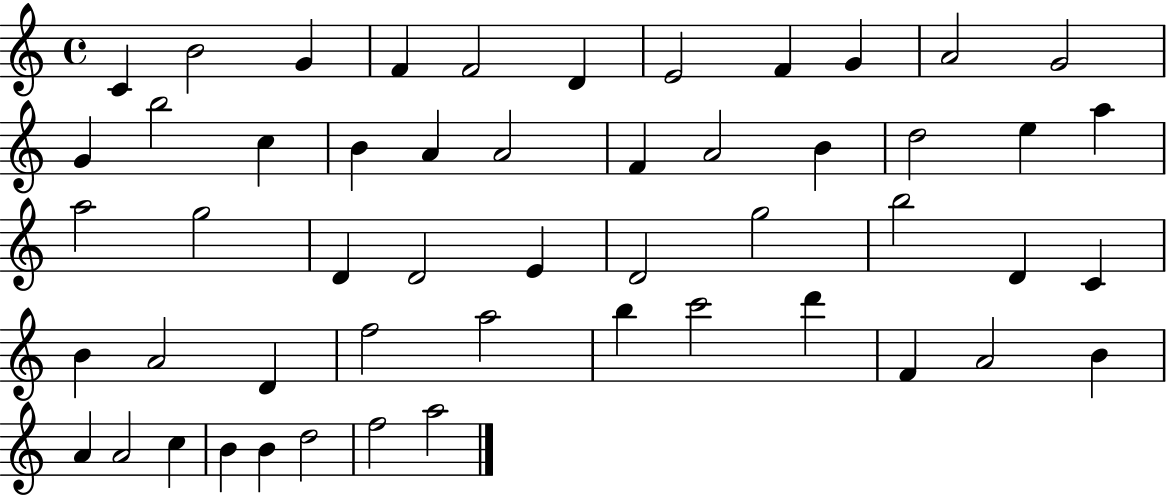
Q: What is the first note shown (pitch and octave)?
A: C4